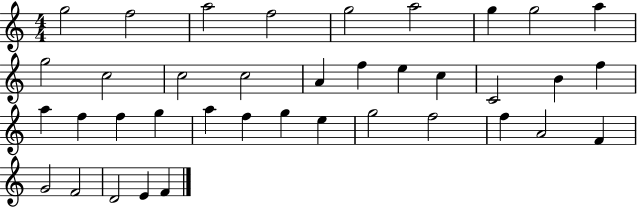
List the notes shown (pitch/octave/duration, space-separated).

G5/h F5/h A5/h F5/h G5/h A5/h G5/q G5/h A5/q G5/h C5/h C5/h C5/h A4/q F5/q E5/q C5/q C4/h B4/q F5/q A5/q F5/q F5/q G5/q A5/q F5/q G5/q E5/q G5/h F5/h F5/q A4/h F4/q G4/h F4/h D4/h E4/q F4/q